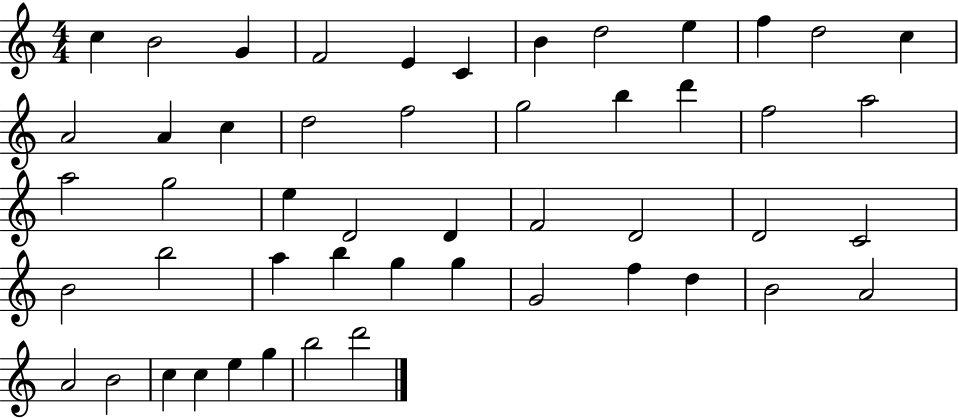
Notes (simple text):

C5/q B4/h G4/q F4/h E4/q C4/q B4/q D5/h E5/q F5/q D5/h C5/q A4/h A4/q C5/q D5/h F5/h G5/h B5/q D6/q F5/h A5/h A5/h G5/h E5/q D4/h D4/q F4/h D4/h D4/h C4/h B4/h B5/h A5/q B5/q G5/q G5/q G4/h F5/q D5/q B4/h A4/h A4/h B4/h C5/q C5/q E5/q G5/q B5/h D6/h